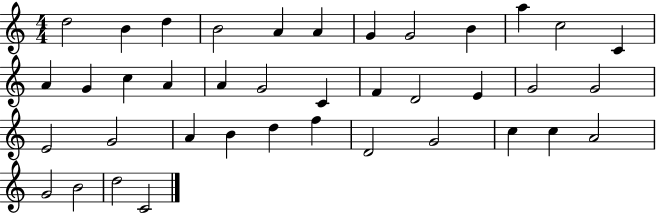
D5/h B4/q D5/q B4/h A4/q A4/q G4/q G4/h B4/q A5/q C5/h C4/q A4/q G4/q C5/q A4/q A4/q G4/h C4/q F4/q D4/h E4/q G4/h G4/h E4/h G4/h A4/q B4/q D5/q F5/q D4/h G4/h C5/q C5/q A4/h G4/h B4/h D5/h C4/h